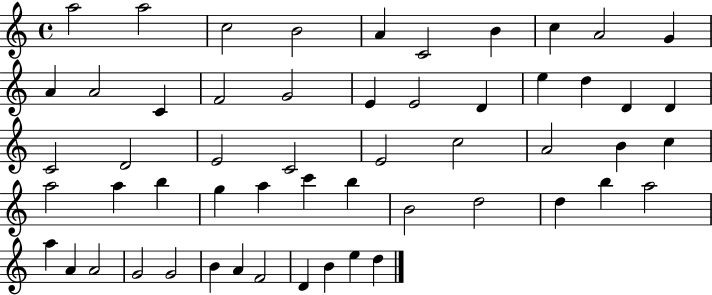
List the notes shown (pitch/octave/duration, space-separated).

A5/h A5/h C5/h B4/h A4/q C4/h B4/q C5/q A4/h G4/q A4/q A4/h C4/q F4/h G4/h E4/q E4/h D4/q E5/q D5/q D4/q D4/q C4/h D4/h E4/h C4/h E4/h C5/h A4/h B4/q C5/q A5/h A5/q B5/q G5/q A5/q C6/q B5/q B4/h D5/h D5/q B5/q A5/h A5/q A4/q A4/h G4/h G4/h B4/q A4/q F4/h D4/q B4/q E5/q D5/q